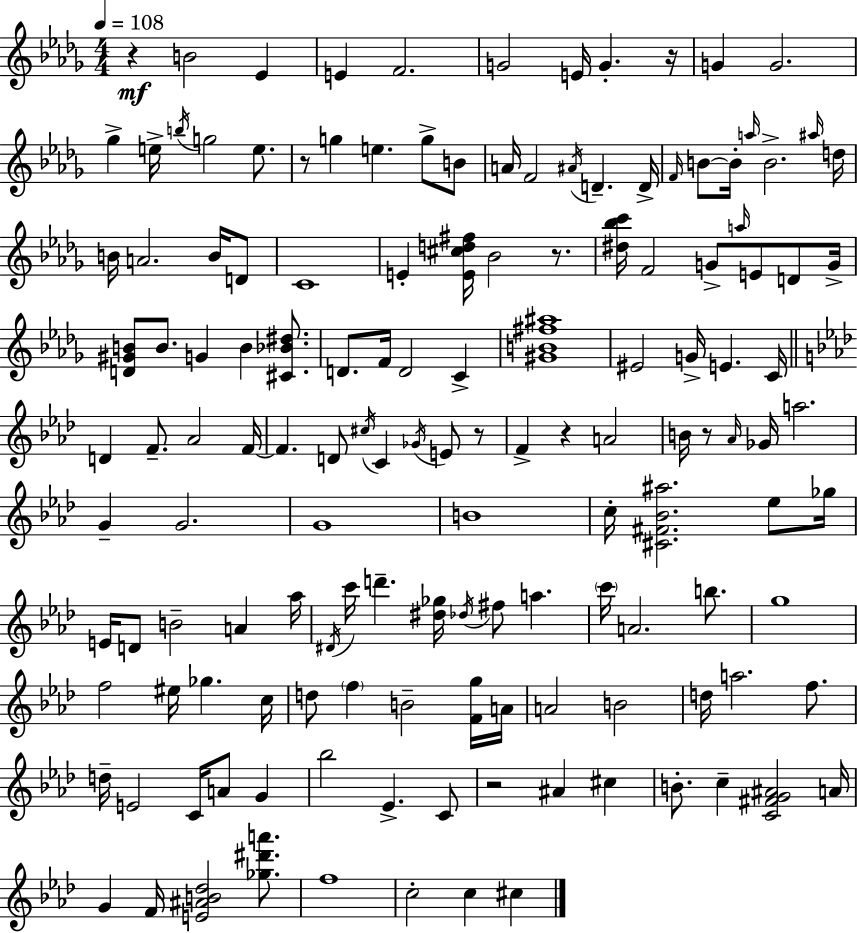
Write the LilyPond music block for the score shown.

{
  \clef treble
  \numericTimeSignature
  \time 4/4
  \key bes \minor
  \tempo 4 = 108
  r4\mf b'2 ees'4 | e'4 f'2. | g'2 e'16 g'4.-. r16 | g'4 g'2. | \break ges''4-> e''16-> \acciaccatura { b''16 } g''2 e''8. | r8 g''4 e''4. g''8-> b'8 | a'16 f'2 \acciaccatura { ais'16 } d'4.-- d'16-> | \grace { f'16 } b'8~ b'16-. \grace { a''16 } b'2.-> \grace { ais''16 } d''16 | \break b'16 a'2. b'16 d'8 | c'1 | e'4-. <e' cis'' d'' fis''>16 bes'2 r8. | <dis'' bes'' c'''>16 f'2 g'8-> \grace { a''16 } e'8 d'8 g'16-> | \break <d' gis' b'>8 b'8. g'4 b'4 <cis' bes' dis''>8. | d'8. f'16 d'2 c'4-> | <gis' b' fis'' ais''>1 | eis'2 g'16-> e'4. c'16 | \break \bar "||" \break \key f \minor d'4 f'8.-- aes'2 f'16~ | f'4. d'8 \acciaccatura { cis''16 } c'4 \acciaccatura { ges'16 } e'8 r8 | f'4-> r4 a'2 | b'16 r8 \grace { aes'16 } ges'16 a''2. | \break g'4-- g'2. | g'1 | b'1 | c''16-. <cis' fis' bes' ais''>2. ees''8 ges''16 | \break e'16 d'8 b'2-- a'4 aes''16 | \acciaccatura { dis'16 } c'''16 d'''4.-- <dis'' ges''>16 \acciaccatura { des''16 } fis''8 a''4. | \parenthesize c'''16 a'2. b''8. | g''1 | \break f''2 eis''16 ges''4. c''16 | d''8 \parenthesize f''4 b'2-- <f' g''>16 a'16 | a'2 b'2 | d''16 a''2. f''8. | \break d''16-- e'2 c'16 a'8 g'4 | bes''2 ees'4.-> c'8 | r2 ais'4 cis''4 | b'8.-. c''4-- <c' fis' g' ais'>2 a'16 | \break g'4 f'16 <e' ais' b' des''>2 <ges'' dis''' a'''>8. | f''1 | c''2-. c''4 cis''4 | \bar "|."
}